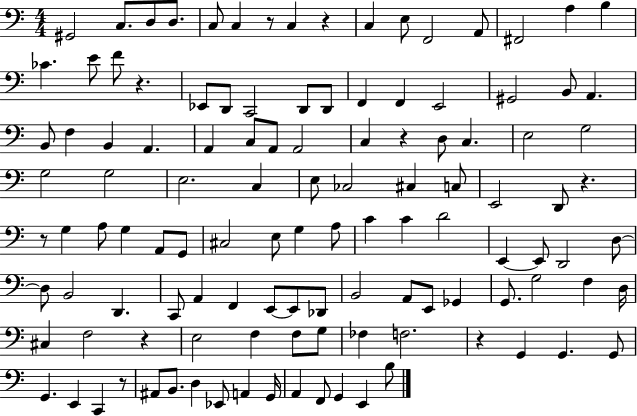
{
  \clef bass
  \numericTimeSignature
  \time 4/4
  \key c \major
  gis,2 c8. d8 d8. | c8 c4 r8 c4 r4 | c4 e8 f,2 a,8 | fis,2 a4 b4 | \break ces'4. e'8 f'8 r4. | ees,8 d,8 c,2 d,8 d,8 | f,4 f,4 e,2 | gis,2 b,8 a,4. | \break b,8 f4 b,4 a,4. | a,4 c8 a,8 a,2 | c4 r4 d8 c4. | e2 g2 | \break g2 g2 | e2. c4 | e8 ces2 cis4 c8 | e,2 d,8 r4. | \break r8 g4 a8 g4 a,8 g,8 | cis2 e8 g4 a8 | c'4 c'4 d'2 | e,4~ e,8 d,2 d8~ | \break d8 b,2 d,4. | c,8 a,4 f,4 e,8~ e,8 des,8 | b,2 a,8 e,8 ges,4 | g,8. g2 f4 d16 | \break cis4 f2 r4 | e2 f4 f8 g8 | fes4 f2. | r4 g,4 g,4. g,8 | \break g,4. e,4 c,4 r8 | ais,8 b,8. d4 ees,8 a,4 g,16 | a,4 f,8 g,4 e,4 b8 | \bar "|."
}